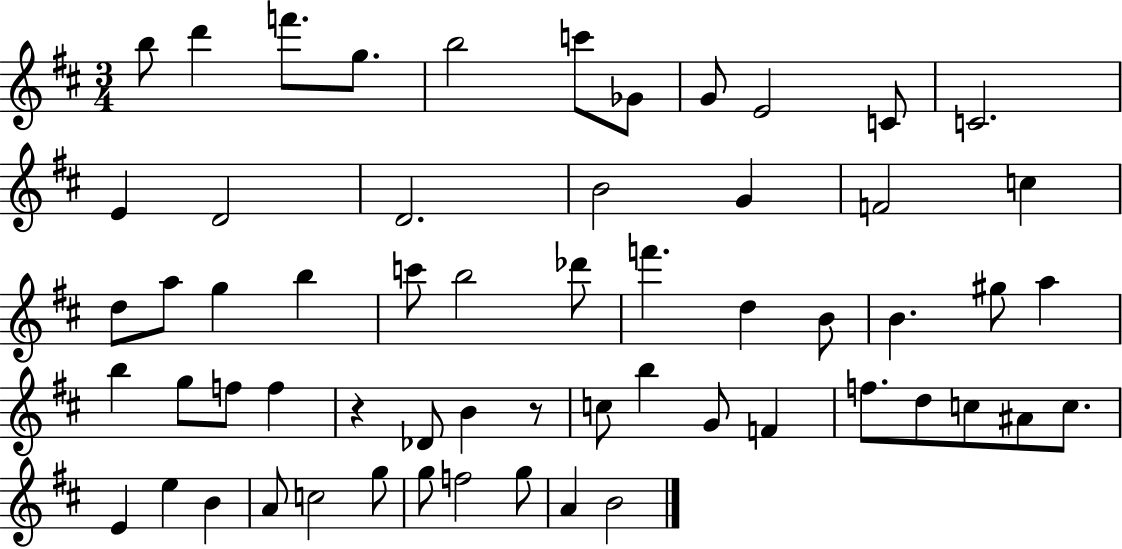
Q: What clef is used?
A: treble